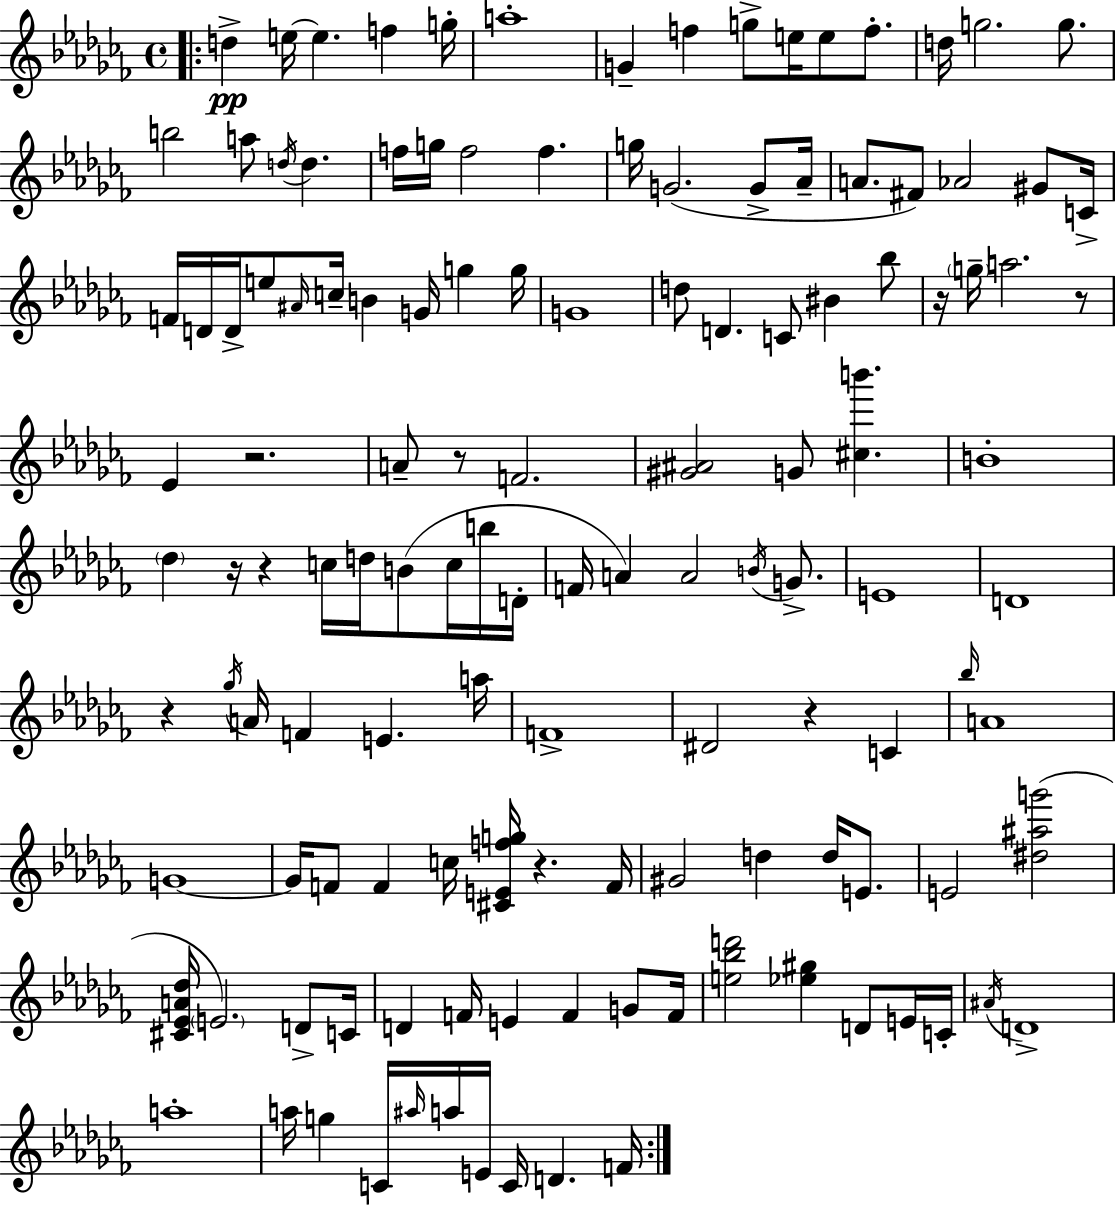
X:1
T:
M:C
L:1/8
K:Abm
|: !pp!!accent!=d2 =e/2- =e3 =f2 .=g/2 | .=a8 | !tenuto!=G2 =f2 !accent!=g =e/2 =e .=f3/2 | =d/2 =g6 =g3/2 |
=b4 =a {/=d/2} =d3 | =f/2 =g/2 =f4 =f3 | =g/2 (=G6 !accent!=G !tenuto!A/2 | =A3/2 ^F) _A4 ^G !accent!=C/2 |
=F/2 =D/2 !accent!=D/2 =e {^A/2} !tenuto!=c/2 =B2 =G/2 =g2 =g/2 | =G8 | =d =D3 =C ^B2 _b | z/2 !tenuto!=g/2 =a6 z |
E2 z6 | !tenuto!=A z =F6 | [^G^A]4 =G [^c=b']3 | .=B8 |
d2 z/2 z2 =c/2 =d/2 (=B =c/2 =b/2 .=D/2 | =F/2 =A2) =A4 {/=B/2} !accent!=G3/2 | =E8 | =D8 |
z2 {/g/2} =A/2 =F2 =E3 =a/2 | !accent!=F8 | ^D4 z2 =C2 | {b/2} =A8 |
=G8- | =G/2 =F =F2 =c/2 [^C=E=f=g]/2 z3 =F/2 | ^G4 =d2 =d/2 =E3/2 | =E4 ([^d^a=g']4 |
[^CE=Ad]/2 =E6) !accent!=D =C/2 | =D2 =F/2 =E2 =F2 =G =F/2 | [=eb=d']4 [_e^g]2 =D =E/2 .=C/2 | {/^A/2} !accent!=D8 |
.=a8 | =a/2 =g2 =C/2 {^a/2} =a/2 =E/2 =C/2 =D3 =F/2 :|